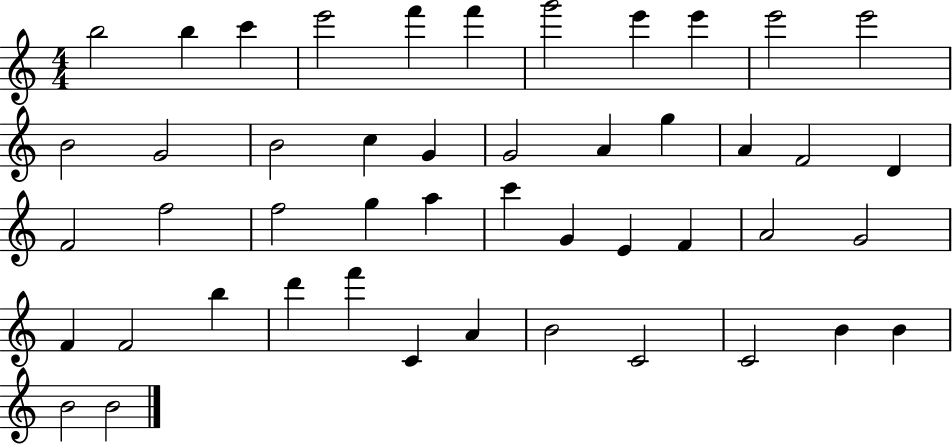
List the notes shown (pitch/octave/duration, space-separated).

B5/h B5/q C6/q E6/h F6/q F6/q G6/h E6/q E6/q E6/h E6/h B4/h G4/h B4/h C5/q G4/q G4/h A4/q G5/q A4/q F4/h D4/q F4/h F5/h F5/h G5/q A5/q C6/q G4/q E4/q F4/q A4/h G4/h F4/q F4/h B5/q D6/q F6/q C4/q A4/q B4/h C4/h C4/h B4/q B4/q B4/h B4/h